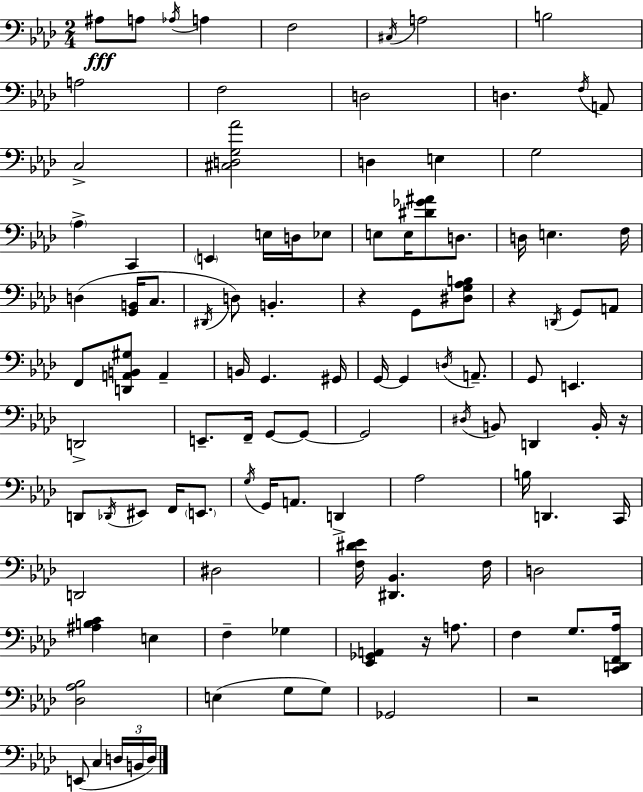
{
  \clef bass
  \numericTimeSignature
  \time 2/4
  \key f \minor
  ais8\fff a8 \acciaccatura { aes16 } a4 | f2 | \acciaccatura { cis16 } a2 | b2 | \break a2 | f2 | d2 | d4. \acciaccatura { f16 } a,8 | \break c2-> | <cis d g aes'>2 | d4 e4 | g2 | \break \parenthesize aes4-> c,4 | \parenthesize e,4 e16 d16 ees8 | e8 e16 <dis' ges' ais'>8 d8. | d16 e4. f16 | \break d4( <g, b,>16 c8. | \acciaccatura { dis,16 } d8) b,4.-. | r4 g,8 <dis g aes b>8 | r4 \acciaccatura { d,16 } g,8 a,8 | \break f,8 <d, a, b, gis>8 a,4-- | b,16 g,4. gis,16 | g,16~ g,4 \acciaccatura { d16 } a,8.-- | g,8 e,4. | \break d,2-> | e,8.-- f,16-- g,8~ g,8~ | g,2 | \acciaccatura { dis16 } b,8 d,4 b,16-. r16 | \break d,8 \acciaccatura { des,16 } eis,8 f,16 \parenthesize e,8. | \acciaccatura { g16 } g,16 a,8. d,4-> | aes2 | b16 d,4. c,16 | \break d,2 | dis2 | <f dis' ees'>16 <dis, bes,>4. f16 | d2 | \break <ais b c'>4 e4 | f4-- ges4 | <ees, ges, a,>4 r16 a8. | f4 g8. <c, d, f, aes>16 | \break <des aes bes>2 | e4( g8 g8) | ges,2 | r2 | \break e,8( c4 \tuplet 3/2 { d16 b,16 d16) } | \bar "|."
}